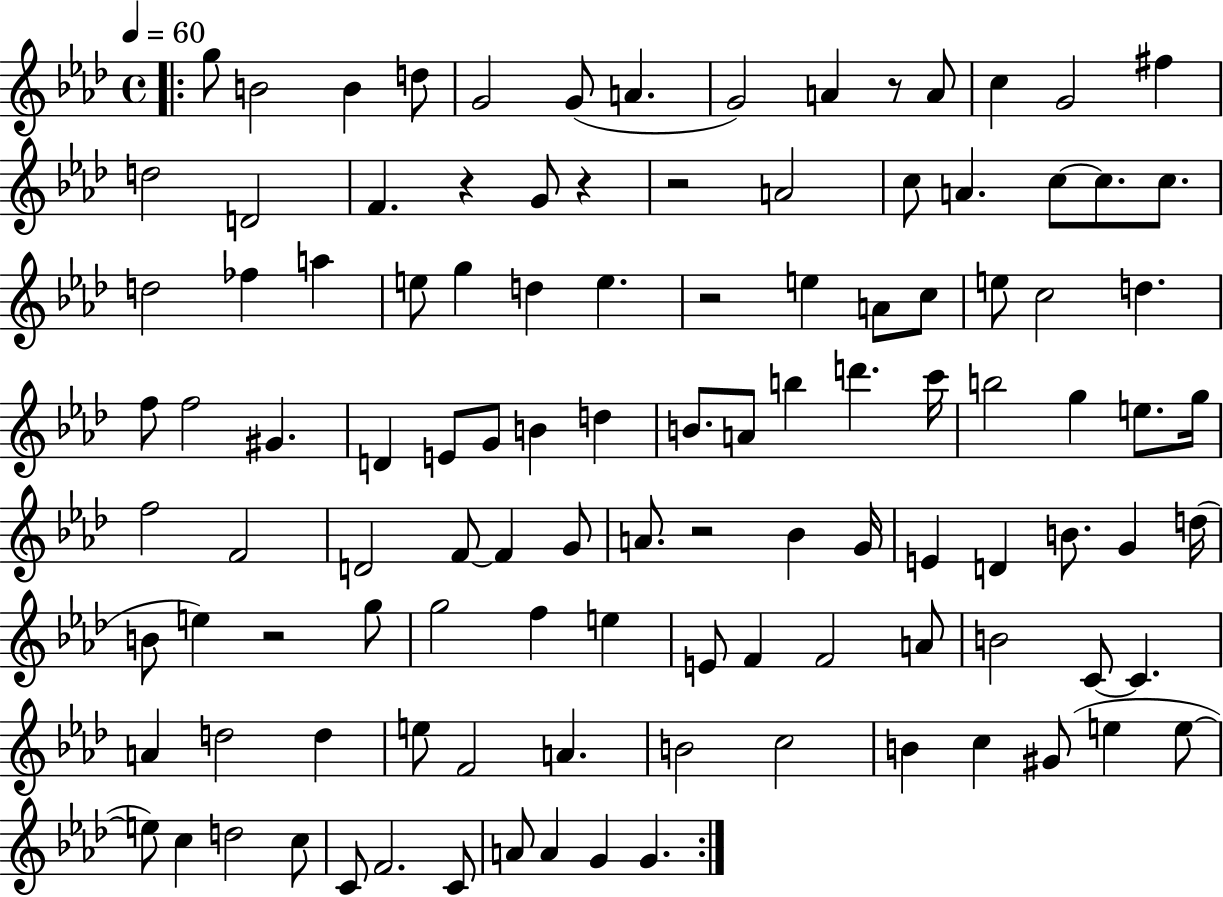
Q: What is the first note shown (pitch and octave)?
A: G5